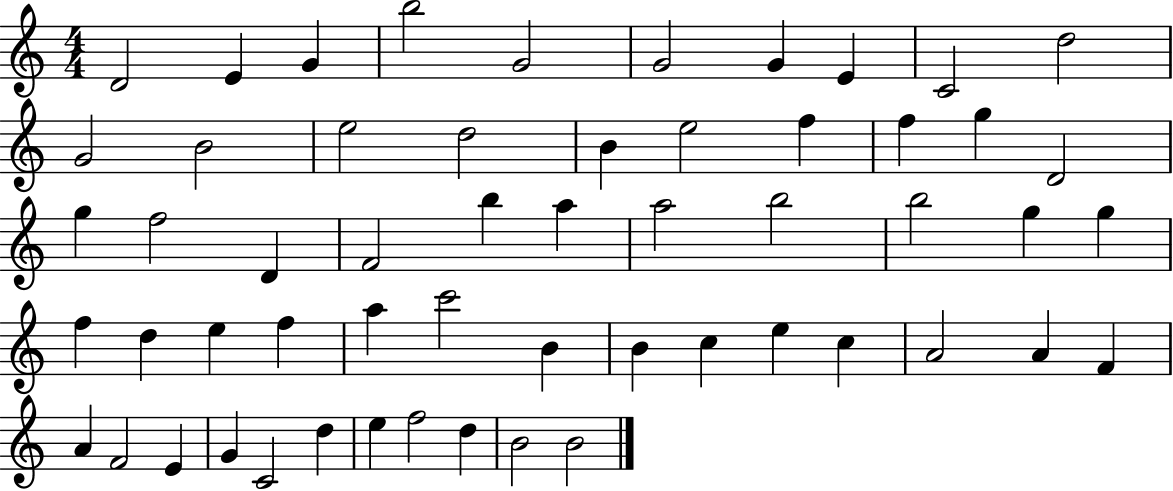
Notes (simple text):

D4/h E4/q G4/q B5/h G4/h G4/h G4/q E4/q C4/h D5/h G4/h B4/h E5/h D5/h B4/q E5/h F5/q F5/q G5/q D4/h G5/q F5/h D4/q F4/h B5/q A5/q A5/h B5/h B5/h G5/q G5/q F5/q D5/q E5/q F5/q A5/q C6/h B4/q B4/q C5/q E5/q C5/q A4/h A4/q F4/q A4/q F4/h E4/q G4/q C4/h D5/q E5/q F5/h D5/q B4/h B4/h